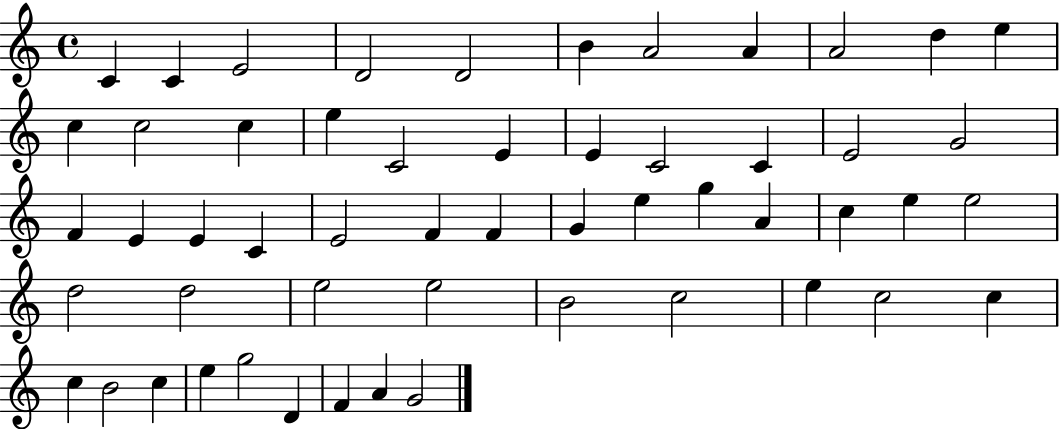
{
  \clef treble
  \time 4/4
  \defaultTimeSignature
  \key c \major
  c'4 c'4 e'2 | d'2 d'2 | b'4 a'2 a'4 | a'2 d''4 e''4 | \break c''4 c''2 c''4 | e''4 c'2 e'4 | e'4 c'2 c'4 | e'2 g'2 | \break f'4 e'4 e'4 c'4 | e'2 f'4 f'4 | g'4 e''4 g''4 a'4 | c''4 e''4 e''2 | \break d''2 d''2 | e''2 e''2 | b'2 c''2 | e''4 c''2 c''4 | \break c''4 b'2 c''4 | e''4 g''2 d'4 | f'4 a'4 g'2 | \bar "|."
}